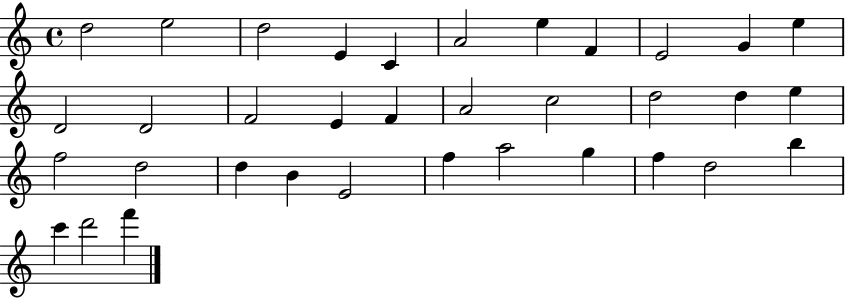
X:1
T:
M:C
L:1/8
K:C
d4 e4 | d4 E2 C2 | A4 e2 F2 | E4 G2 e2 |
D4 D4 | F4 E2 F2 | A4 c4 | d4 d2 e2 |
f4 d4 | d2 B2 E4 | f2 a4 g2 | f2 d4 b2 |
c'2 d'4 f'2 |]